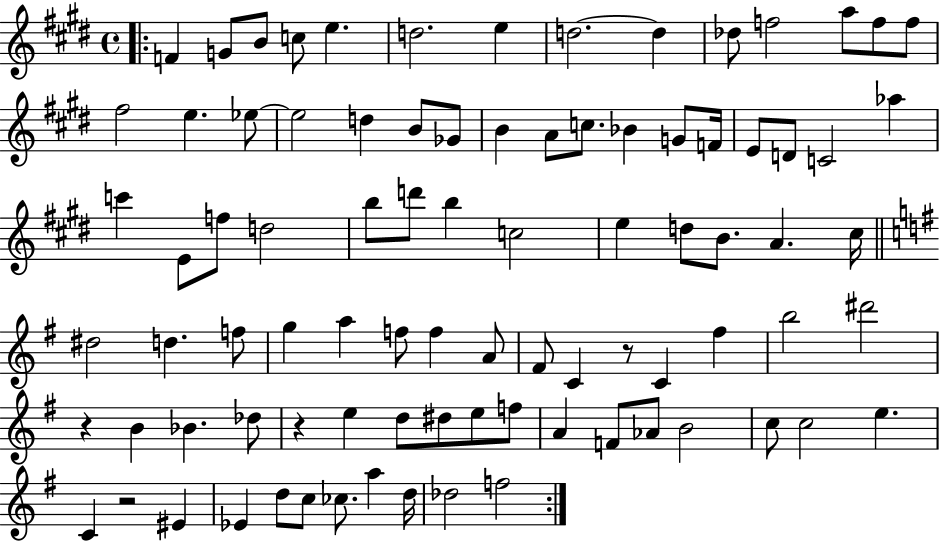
F4/q G4/e B4/e C5/e E5/q. D5/h. E5/q D5/h. D5/q Db5/e F5/h A5/e F5/e F5/e F#5/h E5/q. Eb5/e Eb5/h D5/q B4/e Gb4/e B4/q A4/e C5/e. Bb4/q G4/e F4/s E4/e D4/e C4/h Ab5/q C6/q E4/e F5/e D5/h B5/e D6/e B5/q C5/h E5/q D5/e B4/e. A4/q. C#5/s D#5/h D5/q. F5/e G5/q A5/q F5/e F5/q A4/e F#4/e C4/q R/e C4/q F#5/q B5/h D#6/h R/q B4/q Bb4/q. Db5/e R/q E5/q D5/e D#5/e E5/e F5/e A4/q F4/e Ab4/e B4/h C5/e C5/h E5/q. C4/q R/h E#4/q Eb4/q D5/e C5/e Cb5/e. A5/q D5/s Db5/h F5/h